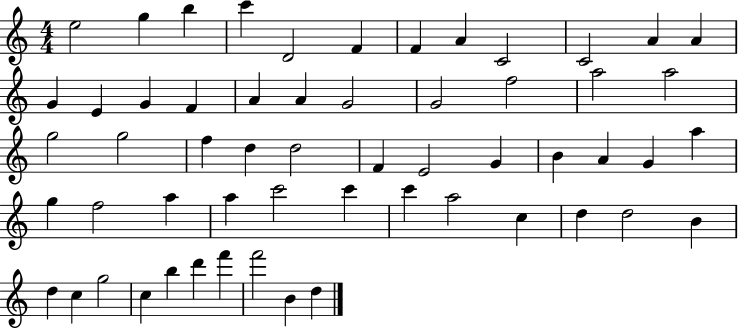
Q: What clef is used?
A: treble